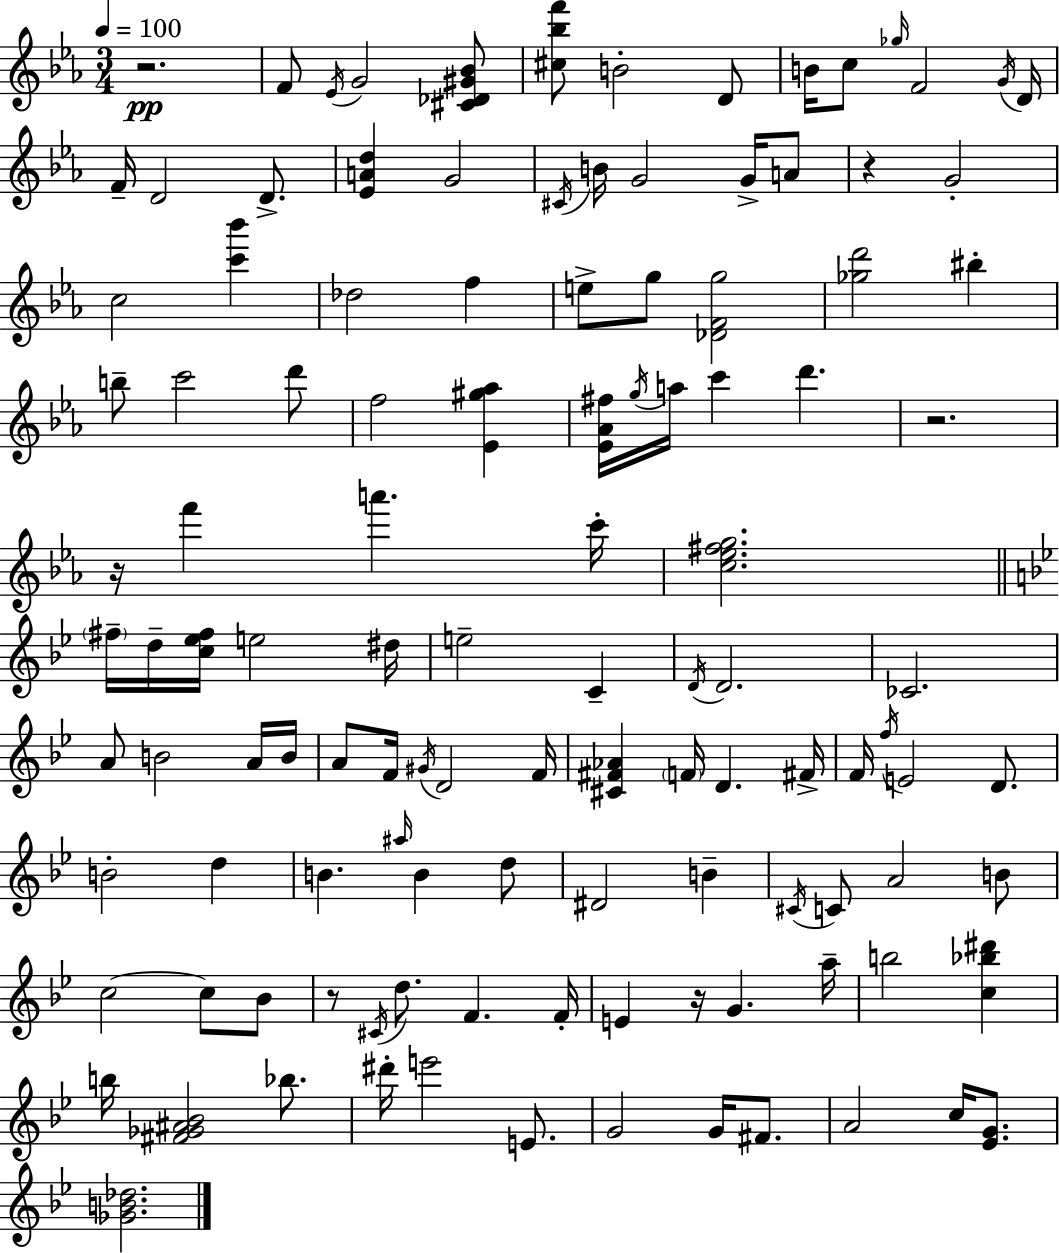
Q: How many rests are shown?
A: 6